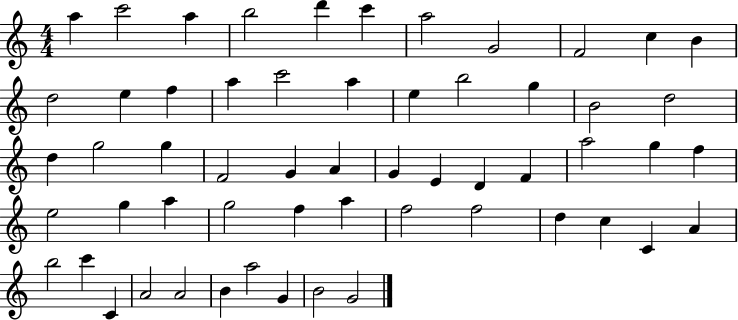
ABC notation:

X:1
T:
M:4/4
L:1/8
K:C
a2 c'4 a2 | b4 d'2 c'2 | a4 G4 | F4 c2 B2 |
d4 e2 f2 | a2 c'4 a2 | e2 b4 g2 | B4 d4 |
d2 g4 g2 | F4 G2 A2 | G2 E2 D2 F2 | a4 g2 f2 |
e4 g2 a2 | g4 f2 a2 | f4 f4 | d2 c2 C2 A2 |
b4 c'2 C2 | A4 A4 | B2 a4 G2 | B4 G4 |]